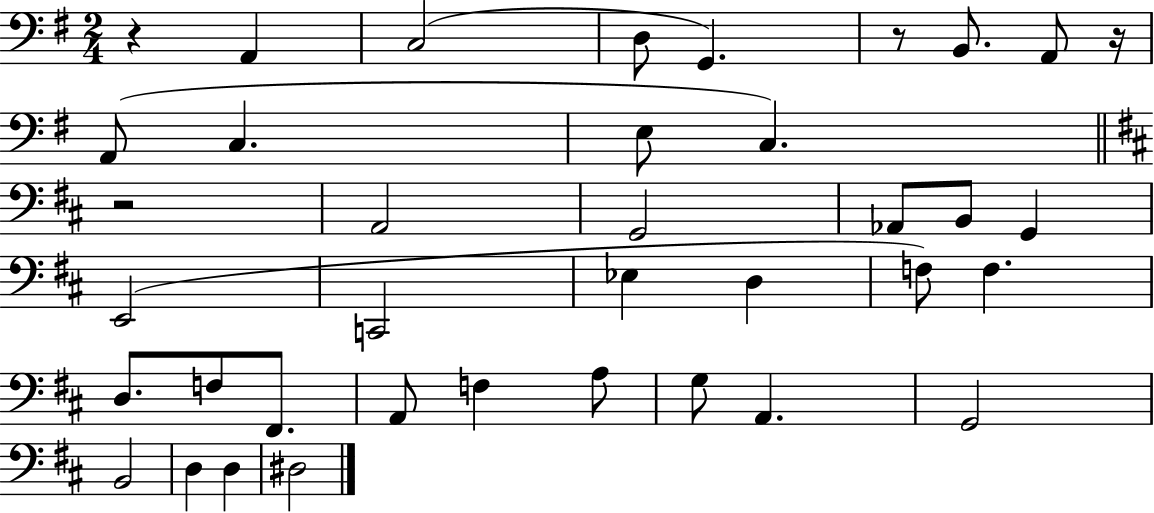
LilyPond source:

{
  \clef bass
  \numericTimeSignature
  \time 2/4
  \key g \major
  r4 a,4 | c2( | d8 g,4.) | r8 b,8. a,8 r16 | \break a,8( c4. | e8 c4.) | \bar "||" \break \key d \major r2 | a,2 | g,2 | aes,8 b,8 g,4 | \break e,2( | c,2 | ees4 d4 | f8) f4. | \break d8. f8 fis,8. | a,8 f4 a8 | g8 a,4. | g,2 | \break b,2 | d4 d4 | dis2 | \bar "|."
}